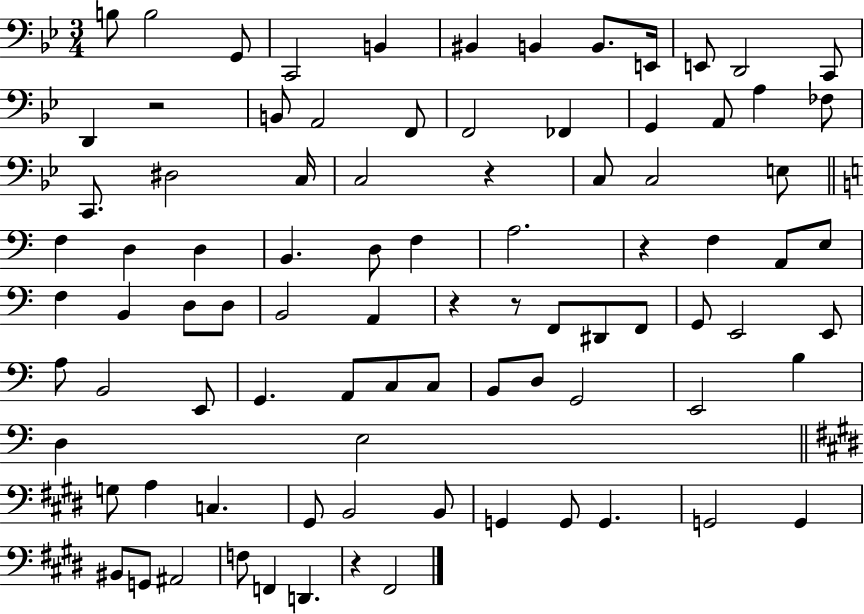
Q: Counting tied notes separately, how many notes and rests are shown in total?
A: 89